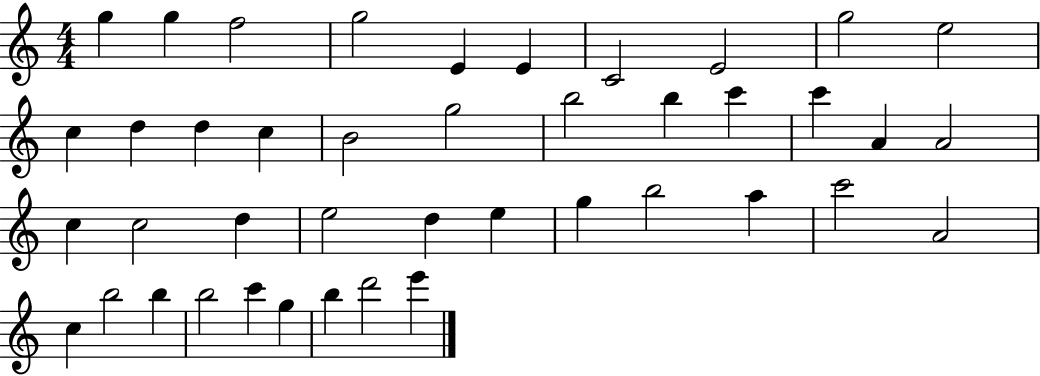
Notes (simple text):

G5/q G5/q F5/h G5/h E4/q E4/q C4/h E4/h G5/h E5/h C5/q D5/q D5/q C5/q B4/h G5/h B5/h B5/q C6/q C6/q A4/q A4/h C5/q C5/h D5/q E5/h D5/q E5/q G5/q B5/h A5/q C6/h A4/h C5/q B5/h B5/q B5/h C6/q G5/q B5/q D6/h E6/q